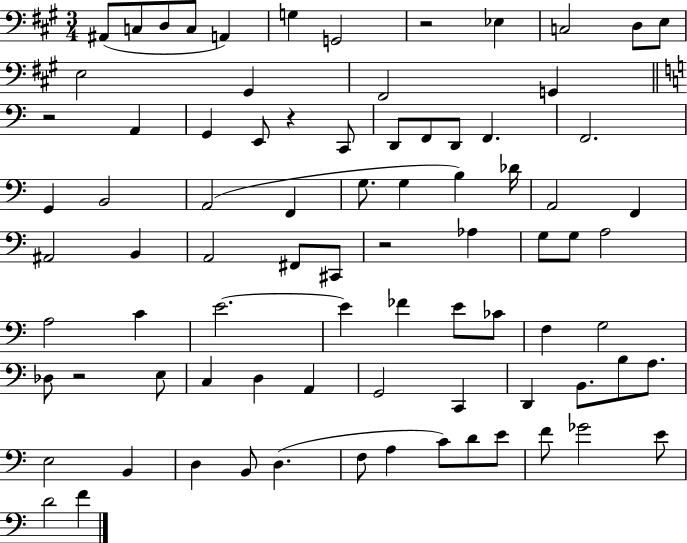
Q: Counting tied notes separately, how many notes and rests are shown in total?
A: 83